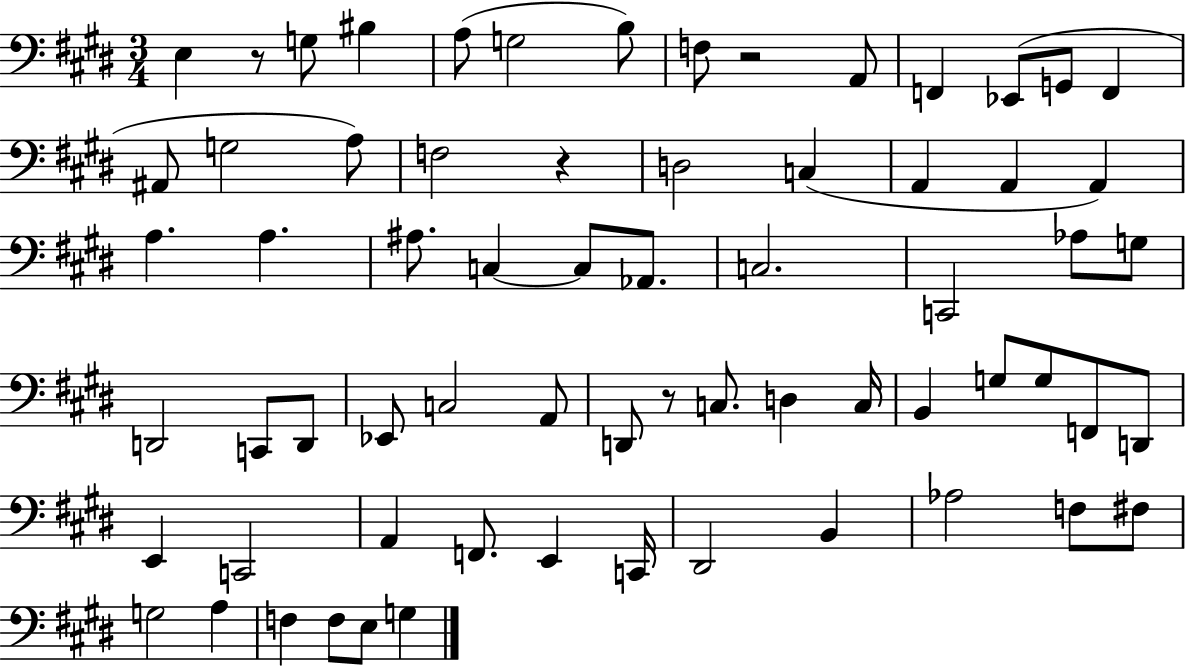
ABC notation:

X:1
T:
M:3/4
L:1/8
K:E clef=bass
E,2 z =G, ^B,2 | (A, =G,4 B,) | =F, z4 A,, | =F,,2 (_E,, =G,, =F,,2 |
^A,, =G,4 =A,) | =F,4 z2 | =D,4 (=C,2 | A,,2 A,,2 A,,2) |
A,3 A,3 | ^A,3/2 =C,2- =C, _A,,3/2 | =C,6 | =C,,4 _A, =G, |
=D,,4 =C,, =D,, | _E,, =C,4 A,, | =D,, z =C,3/2 =D,2 =C,/2 | B,,2 =G, =G, =F,, =D,, |
E,,2 =C,,4 | A,,2 =F,,3/2 E,,2 =C,,/2 | D,,4 B,,2 | _A,4 =F, ^F, |
=G,4 A,2 | =F,2 =F, E, =G,2 |]